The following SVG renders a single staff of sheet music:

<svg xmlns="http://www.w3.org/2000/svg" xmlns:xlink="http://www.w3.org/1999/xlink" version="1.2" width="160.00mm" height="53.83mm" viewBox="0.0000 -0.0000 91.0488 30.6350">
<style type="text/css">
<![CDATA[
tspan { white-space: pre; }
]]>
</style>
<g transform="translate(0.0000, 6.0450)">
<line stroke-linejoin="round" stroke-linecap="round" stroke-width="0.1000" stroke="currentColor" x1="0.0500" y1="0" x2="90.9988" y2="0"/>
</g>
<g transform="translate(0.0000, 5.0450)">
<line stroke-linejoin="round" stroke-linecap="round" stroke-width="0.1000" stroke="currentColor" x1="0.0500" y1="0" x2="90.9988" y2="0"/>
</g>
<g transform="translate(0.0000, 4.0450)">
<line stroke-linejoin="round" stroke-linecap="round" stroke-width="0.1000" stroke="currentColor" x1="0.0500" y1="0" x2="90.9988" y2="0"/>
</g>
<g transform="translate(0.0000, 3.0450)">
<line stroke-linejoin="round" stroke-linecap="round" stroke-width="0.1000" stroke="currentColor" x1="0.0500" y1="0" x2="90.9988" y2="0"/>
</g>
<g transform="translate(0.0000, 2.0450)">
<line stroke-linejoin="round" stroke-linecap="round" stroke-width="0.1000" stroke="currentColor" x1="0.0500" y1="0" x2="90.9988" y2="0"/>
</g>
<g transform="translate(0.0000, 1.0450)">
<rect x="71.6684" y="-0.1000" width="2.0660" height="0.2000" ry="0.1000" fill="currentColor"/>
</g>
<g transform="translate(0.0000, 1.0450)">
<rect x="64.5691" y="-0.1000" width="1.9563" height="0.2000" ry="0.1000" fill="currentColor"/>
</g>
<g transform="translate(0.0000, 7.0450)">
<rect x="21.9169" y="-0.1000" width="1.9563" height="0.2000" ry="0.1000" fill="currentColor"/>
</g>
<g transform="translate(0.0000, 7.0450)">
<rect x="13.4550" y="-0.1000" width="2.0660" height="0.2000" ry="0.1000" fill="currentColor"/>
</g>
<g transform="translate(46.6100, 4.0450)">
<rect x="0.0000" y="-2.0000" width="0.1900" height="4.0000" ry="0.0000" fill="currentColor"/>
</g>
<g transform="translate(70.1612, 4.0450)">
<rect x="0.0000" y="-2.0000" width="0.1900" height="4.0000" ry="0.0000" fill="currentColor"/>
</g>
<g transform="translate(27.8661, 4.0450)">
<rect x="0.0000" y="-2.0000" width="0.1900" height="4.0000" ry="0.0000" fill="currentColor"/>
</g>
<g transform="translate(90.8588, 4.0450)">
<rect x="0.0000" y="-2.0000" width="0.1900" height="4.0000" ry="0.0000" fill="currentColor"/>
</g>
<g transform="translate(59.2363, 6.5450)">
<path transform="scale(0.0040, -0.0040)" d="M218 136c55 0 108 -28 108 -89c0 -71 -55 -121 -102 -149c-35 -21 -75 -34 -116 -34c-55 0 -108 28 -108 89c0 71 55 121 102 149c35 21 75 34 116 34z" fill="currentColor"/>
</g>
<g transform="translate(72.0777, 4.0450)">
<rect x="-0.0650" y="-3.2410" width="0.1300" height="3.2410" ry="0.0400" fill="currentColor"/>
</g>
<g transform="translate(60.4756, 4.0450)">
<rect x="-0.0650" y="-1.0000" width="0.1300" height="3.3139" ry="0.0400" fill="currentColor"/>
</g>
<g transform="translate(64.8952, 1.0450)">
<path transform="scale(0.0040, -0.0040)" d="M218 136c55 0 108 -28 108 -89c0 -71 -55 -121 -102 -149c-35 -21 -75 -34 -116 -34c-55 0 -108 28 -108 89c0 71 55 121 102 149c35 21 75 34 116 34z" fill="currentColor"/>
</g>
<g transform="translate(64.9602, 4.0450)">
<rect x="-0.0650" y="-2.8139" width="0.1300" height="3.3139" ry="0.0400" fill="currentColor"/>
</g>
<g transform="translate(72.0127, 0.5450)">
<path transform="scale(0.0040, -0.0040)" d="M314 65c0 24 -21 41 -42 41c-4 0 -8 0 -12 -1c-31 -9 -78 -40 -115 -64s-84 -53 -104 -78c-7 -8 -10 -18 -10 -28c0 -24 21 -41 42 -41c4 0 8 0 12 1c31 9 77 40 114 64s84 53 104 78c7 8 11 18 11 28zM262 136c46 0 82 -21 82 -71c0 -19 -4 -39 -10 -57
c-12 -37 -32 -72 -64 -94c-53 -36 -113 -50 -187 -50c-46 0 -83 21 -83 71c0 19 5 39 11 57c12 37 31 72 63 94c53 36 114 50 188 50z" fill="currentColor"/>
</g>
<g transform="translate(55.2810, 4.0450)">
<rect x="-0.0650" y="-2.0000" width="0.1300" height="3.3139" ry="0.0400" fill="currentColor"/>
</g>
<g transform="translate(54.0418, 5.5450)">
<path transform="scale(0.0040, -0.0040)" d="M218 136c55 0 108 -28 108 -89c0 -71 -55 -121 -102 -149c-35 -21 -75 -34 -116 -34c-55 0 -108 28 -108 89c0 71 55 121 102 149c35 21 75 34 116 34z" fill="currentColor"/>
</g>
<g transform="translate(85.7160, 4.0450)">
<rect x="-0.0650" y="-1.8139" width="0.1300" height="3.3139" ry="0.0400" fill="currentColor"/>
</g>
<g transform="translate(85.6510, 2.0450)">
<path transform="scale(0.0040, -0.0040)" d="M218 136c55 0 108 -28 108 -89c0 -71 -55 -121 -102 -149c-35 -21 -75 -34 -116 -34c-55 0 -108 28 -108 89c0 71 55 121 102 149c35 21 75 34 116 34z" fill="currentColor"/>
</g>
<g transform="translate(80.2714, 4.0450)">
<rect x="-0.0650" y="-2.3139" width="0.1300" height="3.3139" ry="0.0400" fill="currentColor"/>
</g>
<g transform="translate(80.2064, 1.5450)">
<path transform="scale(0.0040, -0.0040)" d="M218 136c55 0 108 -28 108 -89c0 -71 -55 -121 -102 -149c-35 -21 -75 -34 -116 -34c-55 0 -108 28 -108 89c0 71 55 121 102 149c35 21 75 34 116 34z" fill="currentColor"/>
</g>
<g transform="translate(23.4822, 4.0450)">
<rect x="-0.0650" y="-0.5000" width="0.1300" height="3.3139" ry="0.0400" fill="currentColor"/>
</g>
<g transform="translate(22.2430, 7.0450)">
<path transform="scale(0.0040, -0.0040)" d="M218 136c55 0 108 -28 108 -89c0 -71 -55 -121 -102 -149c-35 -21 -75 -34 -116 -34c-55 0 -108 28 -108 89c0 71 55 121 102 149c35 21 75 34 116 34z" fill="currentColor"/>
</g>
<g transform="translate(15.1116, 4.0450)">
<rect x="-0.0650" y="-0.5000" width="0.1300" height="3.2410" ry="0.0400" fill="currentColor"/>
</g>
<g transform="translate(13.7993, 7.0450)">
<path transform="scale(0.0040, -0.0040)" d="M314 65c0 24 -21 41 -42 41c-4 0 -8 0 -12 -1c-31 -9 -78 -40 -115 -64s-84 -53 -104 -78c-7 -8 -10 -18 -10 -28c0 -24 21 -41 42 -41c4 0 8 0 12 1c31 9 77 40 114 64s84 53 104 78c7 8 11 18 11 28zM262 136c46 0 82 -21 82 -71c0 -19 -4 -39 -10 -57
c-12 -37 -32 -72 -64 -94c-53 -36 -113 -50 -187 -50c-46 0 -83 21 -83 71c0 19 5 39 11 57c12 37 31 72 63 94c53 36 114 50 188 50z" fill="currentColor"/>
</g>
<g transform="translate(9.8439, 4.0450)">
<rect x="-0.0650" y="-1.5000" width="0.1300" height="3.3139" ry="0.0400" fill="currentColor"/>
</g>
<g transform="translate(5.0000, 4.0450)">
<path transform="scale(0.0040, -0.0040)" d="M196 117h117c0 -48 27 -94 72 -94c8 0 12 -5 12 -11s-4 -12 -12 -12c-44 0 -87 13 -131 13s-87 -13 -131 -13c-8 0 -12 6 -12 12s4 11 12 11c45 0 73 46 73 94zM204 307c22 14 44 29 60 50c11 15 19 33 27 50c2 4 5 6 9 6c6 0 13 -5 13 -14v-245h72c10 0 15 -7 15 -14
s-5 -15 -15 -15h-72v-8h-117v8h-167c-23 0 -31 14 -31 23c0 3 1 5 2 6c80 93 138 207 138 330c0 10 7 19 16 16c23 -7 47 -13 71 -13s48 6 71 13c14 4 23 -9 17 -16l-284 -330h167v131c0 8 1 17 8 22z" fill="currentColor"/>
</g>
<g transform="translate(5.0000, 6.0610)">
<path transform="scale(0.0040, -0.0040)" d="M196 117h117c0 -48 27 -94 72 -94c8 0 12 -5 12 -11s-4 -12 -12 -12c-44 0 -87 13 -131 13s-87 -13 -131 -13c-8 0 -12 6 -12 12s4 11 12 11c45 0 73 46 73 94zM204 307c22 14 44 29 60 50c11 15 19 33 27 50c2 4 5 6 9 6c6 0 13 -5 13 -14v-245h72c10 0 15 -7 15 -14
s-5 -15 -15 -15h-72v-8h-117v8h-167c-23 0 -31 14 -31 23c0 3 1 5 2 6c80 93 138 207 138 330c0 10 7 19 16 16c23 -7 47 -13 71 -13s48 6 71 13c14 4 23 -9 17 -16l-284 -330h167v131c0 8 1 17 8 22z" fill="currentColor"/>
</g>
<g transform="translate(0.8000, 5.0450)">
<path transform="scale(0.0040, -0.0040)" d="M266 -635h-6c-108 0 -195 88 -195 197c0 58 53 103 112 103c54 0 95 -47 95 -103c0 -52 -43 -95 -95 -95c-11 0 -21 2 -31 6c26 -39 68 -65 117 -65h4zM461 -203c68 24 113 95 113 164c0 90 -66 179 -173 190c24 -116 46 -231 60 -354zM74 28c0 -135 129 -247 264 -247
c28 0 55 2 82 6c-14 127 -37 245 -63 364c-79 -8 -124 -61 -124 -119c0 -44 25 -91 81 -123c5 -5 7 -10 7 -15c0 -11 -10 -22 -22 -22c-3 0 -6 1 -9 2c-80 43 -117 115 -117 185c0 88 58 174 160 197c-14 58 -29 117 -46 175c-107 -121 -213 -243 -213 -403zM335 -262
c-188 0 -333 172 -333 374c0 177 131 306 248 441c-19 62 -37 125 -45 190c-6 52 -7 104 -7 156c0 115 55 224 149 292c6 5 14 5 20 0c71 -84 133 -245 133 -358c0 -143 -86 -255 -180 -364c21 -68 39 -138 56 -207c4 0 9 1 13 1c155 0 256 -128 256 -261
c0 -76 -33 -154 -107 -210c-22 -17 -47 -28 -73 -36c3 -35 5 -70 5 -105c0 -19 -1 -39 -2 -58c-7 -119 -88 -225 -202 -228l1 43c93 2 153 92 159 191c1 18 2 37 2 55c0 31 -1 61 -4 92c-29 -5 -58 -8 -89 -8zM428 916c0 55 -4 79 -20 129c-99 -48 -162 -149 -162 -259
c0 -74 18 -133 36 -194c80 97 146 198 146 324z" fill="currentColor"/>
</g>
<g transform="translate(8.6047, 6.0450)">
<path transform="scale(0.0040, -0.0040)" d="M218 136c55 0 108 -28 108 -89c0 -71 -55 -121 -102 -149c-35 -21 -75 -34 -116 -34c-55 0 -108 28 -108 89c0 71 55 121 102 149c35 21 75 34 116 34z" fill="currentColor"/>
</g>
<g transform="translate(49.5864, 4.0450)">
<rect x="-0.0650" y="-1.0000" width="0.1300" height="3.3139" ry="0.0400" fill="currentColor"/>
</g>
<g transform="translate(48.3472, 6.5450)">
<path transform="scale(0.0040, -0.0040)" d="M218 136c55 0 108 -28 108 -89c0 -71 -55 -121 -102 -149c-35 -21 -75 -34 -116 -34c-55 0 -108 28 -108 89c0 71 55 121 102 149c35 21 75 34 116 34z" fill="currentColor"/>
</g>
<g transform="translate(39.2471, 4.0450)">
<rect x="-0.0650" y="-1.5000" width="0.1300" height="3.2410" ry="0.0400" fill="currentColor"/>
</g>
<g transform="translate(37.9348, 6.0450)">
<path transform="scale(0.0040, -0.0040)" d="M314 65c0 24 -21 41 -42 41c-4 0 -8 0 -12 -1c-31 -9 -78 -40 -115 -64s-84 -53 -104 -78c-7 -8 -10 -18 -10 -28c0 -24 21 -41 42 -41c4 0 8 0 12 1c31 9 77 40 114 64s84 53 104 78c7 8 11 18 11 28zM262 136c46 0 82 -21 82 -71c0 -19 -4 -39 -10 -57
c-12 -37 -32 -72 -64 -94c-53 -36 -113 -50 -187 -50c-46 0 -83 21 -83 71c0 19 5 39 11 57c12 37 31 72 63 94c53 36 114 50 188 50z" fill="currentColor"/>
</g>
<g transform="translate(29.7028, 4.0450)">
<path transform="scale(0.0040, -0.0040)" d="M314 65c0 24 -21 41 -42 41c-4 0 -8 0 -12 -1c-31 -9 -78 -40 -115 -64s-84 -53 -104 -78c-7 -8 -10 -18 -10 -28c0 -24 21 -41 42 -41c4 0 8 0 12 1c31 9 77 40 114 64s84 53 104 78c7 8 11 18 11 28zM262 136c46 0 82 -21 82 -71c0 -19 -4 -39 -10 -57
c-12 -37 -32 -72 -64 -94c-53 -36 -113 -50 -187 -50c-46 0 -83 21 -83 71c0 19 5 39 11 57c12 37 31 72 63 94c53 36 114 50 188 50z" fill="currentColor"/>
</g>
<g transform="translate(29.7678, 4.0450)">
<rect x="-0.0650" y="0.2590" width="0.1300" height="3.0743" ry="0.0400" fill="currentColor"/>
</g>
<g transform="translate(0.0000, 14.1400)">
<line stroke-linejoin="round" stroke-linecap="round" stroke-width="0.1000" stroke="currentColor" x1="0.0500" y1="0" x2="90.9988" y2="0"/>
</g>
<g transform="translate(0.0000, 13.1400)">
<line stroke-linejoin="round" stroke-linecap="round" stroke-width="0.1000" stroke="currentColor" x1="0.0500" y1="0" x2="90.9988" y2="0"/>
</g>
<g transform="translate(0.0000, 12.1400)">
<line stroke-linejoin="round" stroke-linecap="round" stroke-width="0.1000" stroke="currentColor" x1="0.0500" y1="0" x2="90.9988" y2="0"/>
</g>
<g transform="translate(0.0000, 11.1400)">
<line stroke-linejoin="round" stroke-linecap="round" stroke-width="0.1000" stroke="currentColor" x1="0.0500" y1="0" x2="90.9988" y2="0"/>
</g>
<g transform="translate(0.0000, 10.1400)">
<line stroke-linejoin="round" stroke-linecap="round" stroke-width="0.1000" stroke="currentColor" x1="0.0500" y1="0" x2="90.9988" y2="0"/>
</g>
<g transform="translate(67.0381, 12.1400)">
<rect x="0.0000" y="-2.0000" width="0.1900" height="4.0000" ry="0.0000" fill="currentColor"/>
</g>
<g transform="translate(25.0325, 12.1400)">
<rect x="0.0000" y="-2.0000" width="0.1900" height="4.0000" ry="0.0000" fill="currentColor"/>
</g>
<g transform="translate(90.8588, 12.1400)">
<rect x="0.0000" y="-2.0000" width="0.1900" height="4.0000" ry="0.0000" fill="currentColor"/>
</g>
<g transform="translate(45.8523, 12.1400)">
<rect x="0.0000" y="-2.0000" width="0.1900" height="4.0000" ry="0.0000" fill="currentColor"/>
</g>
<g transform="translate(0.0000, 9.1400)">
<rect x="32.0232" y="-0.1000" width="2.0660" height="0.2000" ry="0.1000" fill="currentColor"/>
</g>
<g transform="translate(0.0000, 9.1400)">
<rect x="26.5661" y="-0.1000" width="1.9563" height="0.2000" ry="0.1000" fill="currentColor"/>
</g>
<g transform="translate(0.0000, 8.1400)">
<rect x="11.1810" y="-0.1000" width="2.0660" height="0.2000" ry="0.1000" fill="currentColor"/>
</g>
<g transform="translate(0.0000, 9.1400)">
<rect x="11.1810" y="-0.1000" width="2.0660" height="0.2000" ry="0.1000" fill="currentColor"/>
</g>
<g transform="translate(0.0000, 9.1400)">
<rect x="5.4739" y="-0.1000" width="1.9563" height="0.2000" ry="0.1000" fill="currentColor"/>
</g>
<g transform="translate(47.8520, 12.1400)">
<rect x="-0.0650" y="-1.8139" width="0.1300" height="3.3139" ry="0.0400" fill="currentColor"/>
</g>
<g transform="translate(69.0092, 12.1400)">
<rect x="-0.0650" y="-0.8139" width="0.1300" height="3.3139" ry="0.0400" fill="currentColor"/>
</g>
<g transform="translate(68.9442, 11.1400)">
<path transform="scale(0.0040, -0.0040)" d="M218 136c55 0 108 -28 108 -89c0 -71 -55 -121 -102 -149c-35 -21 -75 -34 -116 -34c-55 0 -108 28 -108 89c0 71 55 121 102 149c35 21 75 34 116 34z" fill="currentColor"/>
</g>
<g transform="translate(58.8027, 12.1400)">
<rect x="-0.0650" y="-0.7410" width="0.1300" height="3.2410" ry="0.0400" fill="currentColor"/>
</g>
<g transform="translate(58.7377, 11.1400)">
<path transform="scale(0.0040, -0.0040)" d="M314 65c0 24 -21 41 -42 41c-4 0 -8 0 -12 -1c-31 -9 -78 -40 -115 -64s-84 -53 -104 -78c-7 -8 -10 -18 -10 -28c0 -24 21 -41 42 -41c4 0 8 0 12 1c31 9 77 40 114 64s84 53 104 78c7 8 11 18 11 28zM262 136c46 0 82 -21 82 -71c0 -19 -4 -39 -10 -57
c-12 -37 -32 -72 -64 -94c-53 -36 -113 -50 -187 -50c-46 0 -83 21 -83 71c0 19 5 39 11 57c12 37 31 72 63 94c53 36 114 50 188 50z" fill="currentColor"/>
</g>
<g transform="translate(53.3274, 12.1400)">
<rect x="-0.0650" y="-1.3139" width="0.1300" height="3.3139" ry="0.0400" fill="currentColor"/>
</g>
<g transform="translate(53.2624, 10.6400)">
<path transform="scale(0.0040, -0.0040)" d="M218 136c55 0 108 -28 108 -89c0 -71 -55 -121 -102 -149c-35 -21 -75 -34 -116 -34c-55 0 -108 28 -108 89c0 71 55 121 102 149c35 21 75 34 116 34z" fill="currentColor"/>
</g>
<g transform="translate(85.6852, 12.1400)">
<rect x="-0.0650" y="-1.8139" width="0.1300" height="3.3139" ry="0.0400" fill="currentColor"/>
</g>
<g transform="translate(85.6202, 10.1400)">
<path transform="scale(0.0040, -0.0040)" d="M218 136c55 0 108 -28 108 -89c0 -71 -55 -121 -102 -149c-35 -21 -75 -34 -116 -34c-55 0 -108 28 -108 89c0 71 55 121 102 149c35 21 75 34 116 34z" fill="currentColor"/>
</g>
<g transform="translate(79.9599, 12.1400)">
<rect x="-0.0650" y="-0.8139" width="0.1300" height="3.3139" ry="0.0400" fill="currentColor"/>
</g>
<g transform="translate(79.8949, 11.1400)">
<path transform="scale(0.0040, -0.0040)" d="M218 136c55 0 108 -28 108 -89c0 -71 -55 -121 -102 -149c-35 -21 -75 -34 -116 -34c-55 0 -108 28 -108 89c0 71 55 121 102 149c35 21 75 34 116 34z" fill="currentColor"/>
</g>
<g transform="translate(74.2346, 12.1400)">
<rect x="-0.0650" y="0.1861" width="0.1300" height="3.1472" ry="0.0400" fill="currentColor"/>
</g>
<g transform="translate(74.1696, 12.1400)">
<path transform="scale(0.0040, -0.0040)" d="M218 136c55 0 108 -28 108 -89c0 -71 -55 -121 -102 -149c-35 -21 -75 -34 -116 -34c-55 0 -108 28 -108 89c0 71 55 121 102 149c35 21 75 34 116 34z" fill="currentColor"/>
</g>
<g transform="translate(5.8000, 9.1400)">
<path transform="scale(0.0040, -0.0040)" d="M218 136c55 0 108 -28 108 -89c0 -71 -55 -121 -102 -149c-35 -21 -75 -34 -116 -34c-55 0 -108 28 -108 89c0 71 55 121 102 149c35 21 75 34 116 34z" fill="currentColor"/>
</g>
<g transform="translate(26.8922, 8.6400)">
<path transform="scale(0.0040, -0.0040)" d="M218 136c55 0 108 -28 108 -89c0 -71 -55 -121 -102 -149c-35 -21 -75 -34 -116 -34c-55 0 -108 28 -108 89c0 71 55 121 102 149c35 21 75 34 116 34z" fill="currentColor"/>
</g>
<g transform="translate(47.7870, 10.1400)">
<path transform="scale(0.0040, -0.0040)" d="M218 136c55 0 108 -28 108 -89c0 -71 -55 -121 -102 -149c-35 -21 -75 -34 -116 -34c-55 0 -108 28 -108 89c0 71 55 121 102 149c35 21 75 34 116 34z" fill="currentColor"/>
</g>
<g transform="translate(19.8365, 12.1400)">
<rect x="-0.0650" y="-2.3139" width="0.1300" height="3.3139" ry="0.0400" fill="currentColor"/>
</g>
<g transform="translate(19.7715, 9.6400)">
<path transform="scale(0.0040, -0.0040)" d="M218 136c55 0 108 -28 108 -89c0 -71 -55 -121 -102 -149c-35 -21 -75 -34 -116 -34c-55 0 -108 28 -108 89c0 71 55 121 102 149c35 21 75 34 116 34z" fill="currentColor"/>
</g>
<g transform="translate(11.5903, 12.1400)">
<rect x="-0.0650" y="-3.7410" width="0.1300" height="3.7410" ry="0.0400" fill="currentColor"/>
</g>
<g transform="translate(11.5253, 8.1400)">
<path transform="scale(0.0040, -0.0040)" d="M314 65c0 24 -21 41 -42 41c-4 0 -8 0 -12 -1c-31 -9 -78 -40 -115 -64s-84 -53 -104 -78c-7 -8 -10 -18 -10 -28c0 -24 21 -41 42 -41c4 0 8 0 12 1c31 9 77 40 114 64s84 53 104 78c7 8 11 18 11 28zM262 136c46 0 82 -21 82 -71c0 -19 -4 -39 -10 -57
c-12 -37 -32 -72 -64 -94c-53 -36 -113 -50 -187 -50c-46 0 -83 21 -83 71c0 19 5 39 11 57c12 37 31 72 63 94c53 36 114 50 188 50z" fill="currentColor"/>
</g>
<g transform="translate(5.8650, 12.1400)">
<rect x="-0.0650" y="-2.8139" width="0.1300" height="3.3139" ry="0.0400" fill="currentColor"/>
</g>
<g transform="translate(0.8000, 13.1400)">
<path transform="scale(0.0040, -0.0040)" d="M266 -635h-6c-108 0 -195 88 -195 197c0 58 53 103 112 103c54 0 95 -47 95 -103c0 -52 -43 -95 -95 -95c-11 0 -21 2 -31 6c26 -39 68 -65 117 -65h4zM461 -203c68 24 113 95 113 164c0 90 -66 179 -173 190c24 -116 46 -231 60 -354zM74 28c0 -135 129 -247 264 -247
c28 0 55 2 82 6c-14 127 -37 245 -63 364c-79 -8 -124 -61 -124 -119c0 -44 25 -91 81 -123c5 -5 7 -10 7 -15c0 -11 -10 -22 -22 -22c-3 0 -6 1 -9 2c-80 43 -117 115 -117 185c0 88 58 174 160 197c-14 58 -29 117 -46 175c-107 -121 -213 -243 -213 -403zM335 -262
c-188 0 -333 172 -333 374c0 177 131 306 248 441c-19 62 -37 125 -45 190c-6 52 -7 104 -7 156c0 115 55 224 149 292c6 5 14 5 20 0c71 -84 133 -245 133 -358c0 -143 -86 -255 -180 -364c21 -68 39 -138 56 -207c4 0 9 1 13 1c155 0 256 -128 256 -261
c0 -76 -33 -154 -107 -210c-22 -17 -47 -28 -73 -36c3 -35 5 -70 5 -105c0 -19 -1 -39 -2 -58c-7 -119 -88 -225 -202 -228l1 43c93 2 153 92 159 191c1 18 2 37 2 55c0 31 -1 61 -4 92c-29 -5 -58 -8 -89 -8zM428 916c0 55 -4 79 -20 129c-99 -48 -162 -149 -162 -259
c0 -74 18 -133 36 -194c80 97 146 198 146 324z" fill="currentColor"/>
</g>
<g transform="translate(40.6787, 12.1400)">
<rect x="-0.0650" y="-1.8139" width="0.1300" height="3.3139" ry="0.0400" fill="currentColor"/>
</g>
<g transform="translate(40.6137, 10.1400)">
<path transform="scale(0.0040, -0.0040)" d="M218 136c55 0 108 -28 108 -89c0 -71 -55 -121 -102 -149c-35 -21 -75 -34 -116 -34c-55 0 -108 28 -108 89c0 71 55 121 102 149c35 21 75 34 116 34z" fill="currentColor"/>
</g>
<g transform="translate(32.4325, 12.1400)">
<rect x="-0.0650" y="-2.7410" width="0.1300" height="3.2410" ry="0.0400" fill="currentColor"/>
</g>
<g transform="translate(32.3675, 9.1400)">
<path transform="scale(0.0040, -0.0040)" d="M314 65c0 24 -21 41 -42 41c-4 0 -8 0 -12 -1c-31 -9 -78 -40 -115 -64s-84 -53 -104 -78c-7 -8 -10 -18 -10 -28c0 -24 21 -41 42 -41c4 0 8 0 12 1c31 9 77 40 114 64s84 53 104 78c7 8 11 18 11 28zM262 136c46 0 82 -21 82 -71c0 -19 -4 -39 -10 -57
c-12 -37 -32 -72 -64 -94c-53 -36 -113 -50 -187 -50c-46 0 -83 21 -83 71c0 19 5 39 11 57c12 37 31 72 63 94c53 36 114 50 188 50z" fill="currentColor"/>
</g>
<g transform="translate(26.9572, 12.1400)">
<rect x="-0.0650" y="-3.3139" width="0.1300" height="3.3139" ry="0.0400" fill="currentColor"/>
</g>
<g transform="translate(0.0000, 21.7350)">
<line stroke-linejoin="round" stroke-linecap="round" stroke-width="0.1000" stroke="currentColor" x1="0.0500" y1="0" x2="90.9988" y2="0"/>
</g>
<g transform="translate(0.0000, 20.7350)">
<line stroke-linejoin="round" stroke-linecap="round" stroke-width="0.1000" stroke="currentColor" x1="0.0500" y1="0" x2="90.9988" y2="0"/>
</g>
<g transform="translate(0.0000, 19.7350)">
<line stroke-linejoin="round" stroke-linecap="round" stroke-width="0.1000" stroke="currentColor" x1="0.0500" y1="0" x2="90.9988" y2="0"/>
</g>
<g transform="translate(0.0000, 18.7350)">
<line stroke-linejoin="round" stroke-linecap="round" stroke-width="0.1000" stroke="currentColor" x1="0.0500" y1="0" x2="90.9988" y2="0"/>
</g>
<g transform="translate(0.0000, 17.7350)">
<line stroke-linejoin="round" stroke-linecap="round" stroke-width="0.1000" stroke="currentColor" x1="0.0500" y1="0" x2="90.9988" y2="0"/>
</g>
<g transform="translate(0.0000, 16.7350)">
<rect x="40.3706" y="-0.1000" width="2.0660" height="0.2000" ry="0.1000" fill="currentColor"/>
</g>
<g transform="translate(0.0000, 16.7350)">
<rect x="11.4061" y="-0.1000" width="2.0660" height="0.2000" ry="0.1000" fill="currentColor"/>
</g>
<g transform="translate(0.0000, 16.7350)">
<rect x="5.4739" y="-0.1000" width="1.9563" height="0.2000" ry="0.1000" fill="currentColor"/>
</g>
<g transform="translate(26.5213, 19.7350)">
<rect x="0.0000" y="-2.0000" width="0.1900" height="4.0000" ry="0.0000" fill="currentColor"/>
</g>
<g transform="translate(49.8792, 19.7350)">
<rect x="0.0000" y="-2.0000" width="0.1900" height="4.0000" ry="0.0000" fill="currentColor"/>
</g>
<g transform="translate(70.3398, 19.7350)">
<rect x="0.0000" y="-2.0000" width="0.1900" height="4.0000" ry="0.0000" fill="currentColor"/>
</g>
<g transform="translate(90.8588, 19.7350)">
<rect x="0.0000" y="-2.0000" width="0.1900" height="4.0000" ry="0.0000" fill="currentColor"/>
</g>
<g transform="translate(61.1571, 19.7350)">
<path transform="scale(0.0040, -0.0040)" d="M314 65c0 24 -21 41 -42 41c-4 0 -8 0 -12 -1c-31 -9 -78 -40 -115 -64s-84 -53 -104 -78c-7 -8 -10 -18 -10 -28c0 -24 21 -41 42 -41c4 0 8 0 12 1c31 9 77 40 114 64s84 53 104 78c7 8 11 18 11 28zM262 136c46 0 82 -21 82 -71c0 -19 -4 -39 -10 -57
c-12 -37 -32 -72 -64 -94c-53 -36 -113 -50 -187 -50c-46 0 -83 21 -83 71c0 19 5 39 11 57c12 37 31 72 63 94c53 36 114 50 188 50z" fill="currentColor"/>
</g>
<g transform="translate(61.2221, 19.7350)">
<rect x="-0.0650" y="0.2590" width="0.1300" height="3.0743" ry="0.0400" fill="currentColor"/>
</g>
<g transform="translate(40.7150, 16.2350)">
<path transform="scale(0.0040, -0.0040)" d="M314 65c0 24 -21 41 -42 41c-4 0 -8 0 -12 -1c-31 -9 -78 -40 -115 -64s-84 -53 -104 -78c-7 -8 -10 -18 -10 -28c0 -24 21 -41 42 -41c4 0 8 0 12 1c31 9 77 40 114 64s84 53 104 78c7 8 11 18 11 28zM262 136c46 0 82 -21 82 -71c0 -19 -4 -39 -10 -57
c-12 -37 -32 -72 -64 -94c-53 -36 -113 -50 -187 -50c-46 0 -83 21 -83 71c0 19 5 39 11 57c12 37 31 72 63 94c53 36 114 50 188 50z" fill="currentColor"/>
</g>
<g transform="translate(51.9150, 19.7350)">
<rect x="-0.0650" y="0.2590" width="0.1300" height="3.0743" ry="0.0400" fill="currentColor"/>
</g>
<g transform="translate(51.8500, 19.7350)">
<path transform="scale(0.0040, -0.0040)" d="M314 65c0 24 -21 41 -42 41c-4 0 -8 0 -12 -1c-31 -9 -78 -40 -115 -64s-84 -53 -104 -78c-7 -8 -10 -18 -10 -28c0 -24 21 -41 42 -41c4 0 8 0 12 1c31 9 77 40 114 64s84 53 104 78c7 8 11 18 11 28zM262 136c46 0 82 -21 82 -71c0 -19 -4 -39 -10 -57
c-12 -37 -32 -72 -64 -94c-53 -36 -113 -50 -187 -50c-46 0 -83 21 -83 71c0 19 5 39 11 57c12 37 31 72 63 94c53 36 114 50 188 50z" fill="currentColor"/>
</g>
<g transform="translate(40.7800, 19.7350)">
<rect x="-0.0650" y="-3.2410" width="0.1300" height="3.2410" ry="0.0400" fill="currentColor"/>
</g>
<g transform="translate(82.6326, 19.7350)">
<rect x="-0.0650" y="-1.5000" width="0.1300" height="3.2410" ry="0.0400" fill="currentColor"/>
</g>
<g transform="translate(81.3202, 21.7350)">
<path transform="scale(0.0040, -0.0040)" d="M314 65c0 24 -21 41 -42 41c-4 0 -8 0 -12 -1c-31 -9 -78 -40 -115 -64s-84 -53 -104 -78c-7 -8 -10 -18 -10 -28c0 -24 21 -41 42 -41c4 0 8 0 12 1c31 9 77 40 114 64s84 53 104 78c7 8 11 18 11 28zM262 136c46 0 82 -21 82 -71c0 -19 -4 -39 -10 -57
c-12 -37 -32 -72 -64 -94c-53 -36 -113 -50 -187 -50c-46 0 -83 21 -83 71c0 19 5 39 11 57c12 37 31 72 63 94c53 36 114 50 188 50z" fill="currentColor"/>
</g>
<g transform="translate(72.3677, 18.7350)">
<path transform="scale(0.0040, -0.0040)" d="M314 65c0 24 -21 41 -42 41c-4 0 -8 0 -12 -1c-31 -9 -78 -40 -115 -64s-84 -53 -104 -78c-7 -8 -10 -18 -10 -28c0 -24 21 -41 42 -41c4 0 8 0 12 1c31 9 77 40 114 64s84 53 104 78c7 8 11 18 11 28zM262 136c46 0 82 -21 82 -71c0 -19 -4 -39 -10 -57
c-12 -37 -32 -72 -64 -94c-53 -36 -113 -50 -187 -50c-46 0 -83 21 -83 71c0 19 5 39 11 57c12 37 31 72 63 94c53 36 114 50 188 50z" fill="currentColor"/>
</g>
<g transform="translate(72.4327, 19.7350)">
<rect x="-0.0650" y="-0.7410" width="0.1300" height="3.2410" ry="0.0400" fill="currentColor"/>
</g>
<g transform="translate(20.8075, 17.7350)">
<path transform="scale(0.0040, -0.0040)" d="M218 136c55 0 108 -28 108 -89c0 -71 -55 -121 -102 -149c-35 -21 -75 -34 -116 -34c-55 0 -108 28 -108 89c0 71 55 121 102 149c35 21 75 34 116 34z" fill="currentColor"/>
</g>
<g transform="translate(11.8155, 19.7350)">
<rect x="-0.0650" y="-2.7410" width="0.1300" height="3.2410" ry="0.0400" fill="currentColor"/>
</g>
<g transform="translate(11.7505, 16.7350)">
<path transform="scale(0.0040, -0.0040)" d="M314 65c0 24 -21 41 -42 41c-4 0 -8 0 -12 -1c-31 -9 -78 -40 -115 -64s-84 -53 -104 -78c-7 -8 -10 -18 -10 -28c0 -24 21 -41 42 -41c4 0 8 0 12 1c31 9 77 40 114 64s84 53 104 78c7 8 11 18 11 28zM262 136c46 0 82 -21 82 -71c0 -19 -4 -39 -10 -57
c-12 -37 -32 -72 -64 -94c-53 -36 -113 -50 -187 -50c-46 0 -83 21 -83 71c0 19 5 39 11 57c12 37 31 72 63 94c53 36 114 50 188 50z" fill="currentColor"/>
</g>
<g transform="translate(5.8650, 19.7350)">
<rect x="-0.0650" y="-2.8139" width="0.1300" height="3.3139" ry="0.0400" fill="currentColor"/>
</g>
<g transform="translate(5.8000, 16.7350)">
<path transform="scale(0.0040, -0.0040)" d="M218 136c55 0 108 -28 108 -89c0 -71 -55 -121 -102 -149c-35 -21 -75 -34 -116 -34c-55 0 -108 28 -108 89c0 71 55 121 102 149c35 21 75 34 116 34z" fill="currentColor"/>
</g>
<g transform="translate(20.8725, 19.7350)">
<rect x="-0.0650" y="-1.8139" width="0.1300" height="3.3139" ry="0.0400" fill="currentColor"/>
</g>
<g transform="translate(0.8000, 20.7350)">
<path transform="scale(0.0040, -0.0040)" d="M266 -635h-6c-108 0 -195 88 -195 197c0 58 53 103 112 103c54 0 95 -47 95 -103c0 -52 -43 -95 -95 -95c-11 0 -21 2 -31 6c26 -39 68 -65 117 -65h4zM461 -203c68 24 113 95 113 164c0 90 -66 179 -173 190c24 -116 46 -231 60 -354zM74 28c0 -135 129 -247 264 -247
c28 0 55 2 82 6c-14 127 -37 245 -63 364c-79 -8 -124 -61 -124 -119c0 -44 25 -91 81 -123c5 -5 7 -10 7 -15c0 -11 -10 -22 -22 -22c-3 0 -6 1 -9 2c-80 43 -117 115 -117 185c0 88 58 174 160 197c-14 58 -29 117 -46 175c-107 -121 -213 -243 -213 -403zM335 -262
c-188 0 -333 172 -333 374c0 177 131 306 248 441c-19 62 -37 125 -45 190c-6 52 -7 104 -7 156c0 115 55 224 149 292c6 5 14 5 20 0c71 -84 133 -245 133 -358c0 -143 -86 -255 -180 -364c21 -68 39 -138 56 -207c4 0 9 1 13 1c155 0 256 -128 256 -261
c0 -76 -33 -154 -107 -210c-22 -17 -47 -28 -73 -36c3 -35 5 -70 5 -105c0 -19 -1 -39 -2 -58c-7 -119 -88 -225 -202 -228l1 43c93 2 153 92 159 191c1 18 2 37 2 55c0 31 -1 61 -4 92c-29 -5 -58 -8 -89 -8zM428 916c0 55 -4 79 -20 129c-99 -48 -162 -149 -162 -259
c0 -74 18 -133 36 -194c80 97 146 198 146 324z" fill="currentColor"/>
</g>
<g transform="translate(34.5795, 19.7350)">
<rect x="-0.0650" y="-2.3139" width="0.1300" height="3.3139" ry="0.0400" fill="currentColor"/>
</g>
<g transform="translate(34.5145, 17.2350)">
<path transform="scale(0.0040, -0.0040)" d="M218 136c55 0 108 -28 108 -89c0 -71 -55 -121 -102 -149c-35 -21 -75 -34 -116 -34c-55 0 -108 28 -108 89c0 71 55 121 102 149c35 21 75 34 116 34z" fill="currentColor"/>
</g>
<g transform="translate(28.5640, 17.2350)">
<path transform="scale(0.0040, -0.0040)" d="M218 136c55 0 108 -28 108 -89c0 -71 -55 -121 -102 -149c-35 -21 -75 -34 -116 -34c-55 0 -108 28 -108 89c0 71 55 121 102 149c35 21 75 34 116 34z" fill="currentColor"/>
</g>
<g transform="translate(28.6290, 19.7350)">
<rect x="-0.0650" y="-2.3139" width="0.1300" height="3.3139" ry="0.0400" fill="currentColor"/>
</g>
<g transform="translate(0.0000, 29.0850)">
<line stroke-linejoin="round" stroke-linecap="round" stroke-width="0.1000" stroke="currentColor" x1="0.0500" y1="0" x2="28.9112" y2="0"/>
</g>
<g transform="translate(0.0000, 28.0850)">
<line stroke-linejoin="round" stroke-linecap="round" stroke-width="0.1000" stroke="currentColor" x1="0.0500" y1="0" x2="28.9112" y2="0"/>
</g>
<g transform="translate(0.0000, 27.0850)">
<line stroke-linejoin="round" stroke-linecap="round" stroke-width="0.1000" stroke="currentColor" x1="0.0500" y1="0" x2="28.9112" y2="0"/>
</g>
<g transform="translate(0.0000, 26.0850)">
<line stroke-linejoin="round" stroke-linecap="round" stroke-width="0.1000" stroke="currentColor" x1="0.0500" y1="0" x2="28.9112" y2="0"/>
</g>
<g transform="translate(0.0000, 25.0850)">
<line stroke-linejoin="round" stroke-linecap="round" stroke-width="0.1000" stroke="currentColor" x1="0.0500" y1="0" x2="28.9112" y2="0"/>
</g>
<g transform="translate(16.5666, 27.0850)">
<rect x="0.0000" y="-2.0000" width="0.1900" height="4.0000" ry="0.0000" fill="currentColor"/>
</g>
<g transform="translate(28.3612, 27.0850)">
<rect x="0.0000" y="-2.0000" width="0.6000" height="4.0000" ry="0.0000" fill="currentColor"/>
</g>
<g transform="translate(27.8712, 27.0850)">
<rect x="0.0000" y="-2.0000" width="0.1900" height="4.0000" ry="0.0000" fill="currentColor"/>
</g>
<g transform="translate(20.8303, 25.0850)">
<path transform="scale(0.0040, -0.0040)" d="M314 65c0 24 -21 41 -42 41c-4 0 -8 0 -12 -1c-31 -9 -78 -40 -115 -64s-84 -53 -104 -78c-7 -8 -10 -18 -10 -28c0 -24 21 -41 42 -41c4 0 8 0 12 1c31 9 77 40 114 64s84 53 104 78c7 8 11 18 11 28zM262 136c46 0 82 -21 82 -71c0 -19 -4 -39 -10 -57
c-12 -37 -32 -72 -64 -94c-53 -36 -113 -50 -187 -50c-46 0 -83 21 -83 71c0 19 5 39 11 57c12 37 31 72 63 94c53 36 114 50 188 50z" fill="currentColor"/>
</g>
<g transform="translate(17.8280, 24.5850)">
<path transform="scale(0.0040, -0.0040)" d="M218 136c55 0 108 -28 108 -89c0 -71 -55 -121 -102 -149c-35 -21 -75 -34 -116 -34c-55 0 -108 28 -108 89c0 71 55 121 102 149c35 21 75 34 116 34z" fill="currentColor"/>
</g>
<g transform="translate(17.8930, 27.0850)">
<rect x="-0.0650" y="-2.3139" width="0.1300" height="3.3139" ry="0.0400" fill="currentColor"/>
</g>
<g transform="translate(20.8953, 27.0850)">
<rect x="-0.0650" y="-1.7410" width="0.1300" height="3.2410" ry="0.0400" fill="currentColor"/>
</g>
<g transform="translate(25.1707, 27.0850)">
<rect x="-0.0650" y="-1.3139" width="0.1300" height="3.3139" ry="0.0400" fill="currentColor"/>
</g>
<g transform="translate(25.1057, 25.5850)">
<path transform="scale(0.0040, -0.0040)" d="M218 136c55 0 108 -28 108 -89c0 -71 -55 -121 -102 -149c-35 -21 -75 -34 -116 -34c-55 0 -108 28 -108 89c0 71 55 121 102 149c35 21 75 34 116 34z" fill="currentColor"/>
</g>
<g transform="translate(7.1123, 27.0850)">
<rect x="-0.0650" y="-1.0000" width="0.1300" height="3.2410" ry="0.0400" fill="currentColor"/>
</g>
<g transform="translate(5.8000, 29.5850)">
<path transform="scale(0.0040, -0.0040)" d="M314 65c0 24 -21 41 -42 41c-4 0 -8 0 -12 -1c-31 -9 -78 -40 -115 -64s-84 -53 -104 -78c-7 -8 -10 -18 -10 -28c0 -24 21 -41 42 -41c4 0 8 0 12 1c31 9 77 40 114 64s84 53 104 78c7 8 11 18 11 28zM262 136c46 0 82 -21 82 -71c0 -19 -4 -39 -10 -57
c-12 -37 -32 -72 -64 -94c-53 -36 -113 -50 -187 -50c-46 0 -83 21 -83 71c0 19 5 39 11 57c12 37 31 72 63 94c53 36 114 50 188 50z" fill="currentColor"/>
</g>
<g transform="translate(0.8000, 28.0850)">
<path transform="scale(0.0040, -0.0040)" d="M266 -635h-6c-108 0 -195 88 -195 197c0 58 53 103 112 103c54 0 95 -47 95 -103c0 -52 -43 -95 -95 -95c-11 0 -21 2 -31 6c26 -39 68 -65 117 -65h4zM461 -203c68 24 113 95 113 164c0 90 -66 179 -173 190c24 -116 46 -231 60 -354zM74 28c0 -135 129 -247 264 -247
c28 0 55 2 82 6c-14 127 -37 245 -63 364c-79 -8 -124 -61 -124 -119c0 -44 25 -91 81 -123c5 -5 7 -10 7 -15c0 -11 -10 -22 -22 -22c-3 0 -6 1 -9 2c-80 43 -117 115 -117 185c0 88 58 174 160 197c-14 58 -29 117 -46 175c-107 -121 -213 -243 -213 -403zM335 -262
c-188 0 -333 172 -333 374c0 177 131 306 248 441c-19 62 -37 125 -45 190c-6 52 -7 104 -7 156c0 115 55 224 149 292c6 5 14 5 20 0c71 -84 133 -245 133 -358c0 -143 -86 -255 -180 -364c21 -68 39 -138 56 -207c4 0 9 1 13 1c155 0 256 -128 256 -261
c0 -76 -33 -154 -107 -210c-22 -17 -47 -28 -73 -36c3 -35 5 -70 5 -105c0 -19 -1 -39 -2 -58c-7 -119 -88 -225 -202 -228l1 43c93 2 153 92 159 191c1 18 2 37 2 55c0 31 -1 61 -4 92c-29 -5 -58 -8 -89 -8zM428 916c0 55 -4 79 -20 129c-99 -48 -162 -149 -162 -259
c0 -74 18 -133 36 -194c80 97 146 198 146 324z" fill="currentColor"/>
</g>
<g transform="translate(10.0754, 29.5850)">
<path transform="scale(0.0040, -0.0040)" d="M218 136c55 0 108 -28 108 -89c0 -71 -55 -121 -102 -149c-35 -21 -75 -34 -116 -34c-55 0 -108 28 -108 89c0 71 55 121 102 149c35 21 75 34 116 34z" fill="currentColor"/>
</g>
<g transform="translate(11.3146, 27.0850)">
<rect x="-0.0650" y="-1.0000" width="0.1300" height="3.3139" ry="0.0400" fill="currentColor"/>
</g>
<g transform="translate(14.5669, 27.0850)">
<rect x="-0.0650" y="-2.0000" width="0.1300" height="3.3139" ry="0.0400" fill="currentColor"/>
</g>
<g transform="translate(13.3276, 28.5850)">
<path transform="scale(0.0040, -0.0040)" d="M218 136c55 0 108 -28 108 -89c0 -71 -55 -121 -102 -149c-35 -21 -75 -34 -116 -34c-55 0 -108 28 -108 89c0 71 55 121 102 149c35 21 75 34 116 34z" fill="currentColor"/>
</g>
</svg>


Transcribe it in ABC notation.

X:1
T:
M:4/4
L:1/8
K:C
E2 C4 C2 | B4 E4 | D2 F2 D2 a2 | b4 g2 f2 |
a2 c'4 g2 | b2 a4 f2 | f2 e2 d4 | d2 B2 d2 f2 |
a2 a4 f2 | g2 g2 b4 | B4 B4 | d4 E4 |
D4 D2 F2 | g2 f4 e2 |]